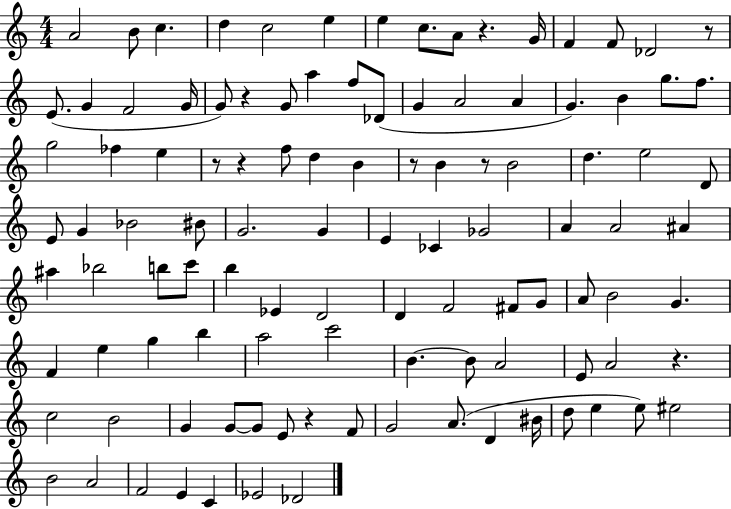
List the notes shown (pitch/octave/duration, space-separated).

A4/h B4/e C5/q. D5/q C5/h E5/q E5/q C5/e. A4/e R/q. G4/s F4/q F4/e Db4/h R/e E4/e. G4/q F4/h G4/s G4/e R/q G4/e A5/q F5/e Db4/e G4/q A4/h A4/q G4/q. B4/q G5/e. F5/e. G5/h Fb5/q E5/q R/e R/q F5/e D5/q B4/q R/e B4/q R/e B4/h D5/q. E5/h D4/e E4/e G4/q Bb4/h B#4/e G4/h. G4/q E4/q Cb4/q Gb4/h A4/q A4/h A#4/q A#5/q Bb5/h B5/e C6/e B5/q Eb4/q D4/h D4/q F4/h F#4/e G4/e A4/e B4/h G4/q. F4/q E5/q G5/q B5/q A5/h C6/h B4/q. B4/e A4/h E4/e A4/h R/q. C5/h B4/h G4/q G4/e G4/e E4/e R/q F4/e G4/h A4/e. D4/q B#4/s D5/e E5/q E5/e E#5/h B4/h A4/h F4/h E4/q C4/q Eb4/h Db4/h